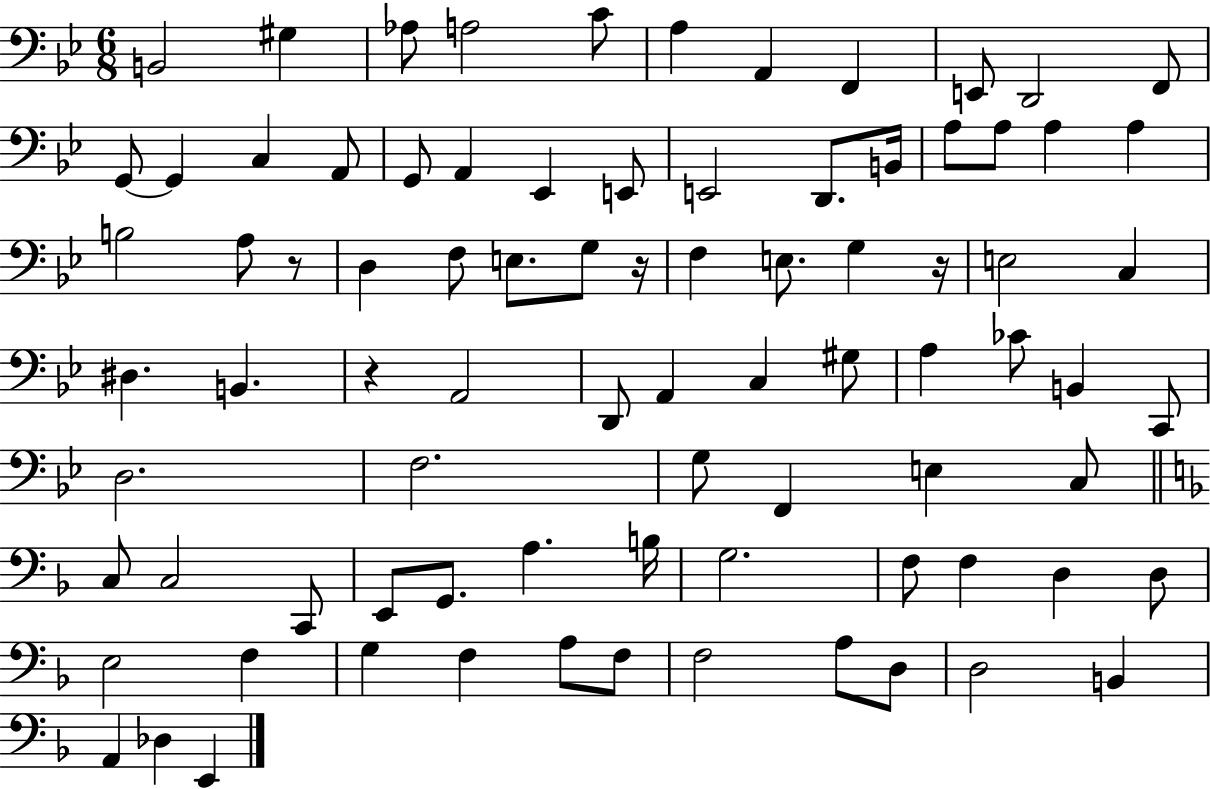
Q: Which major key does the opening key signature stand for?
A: Bb major